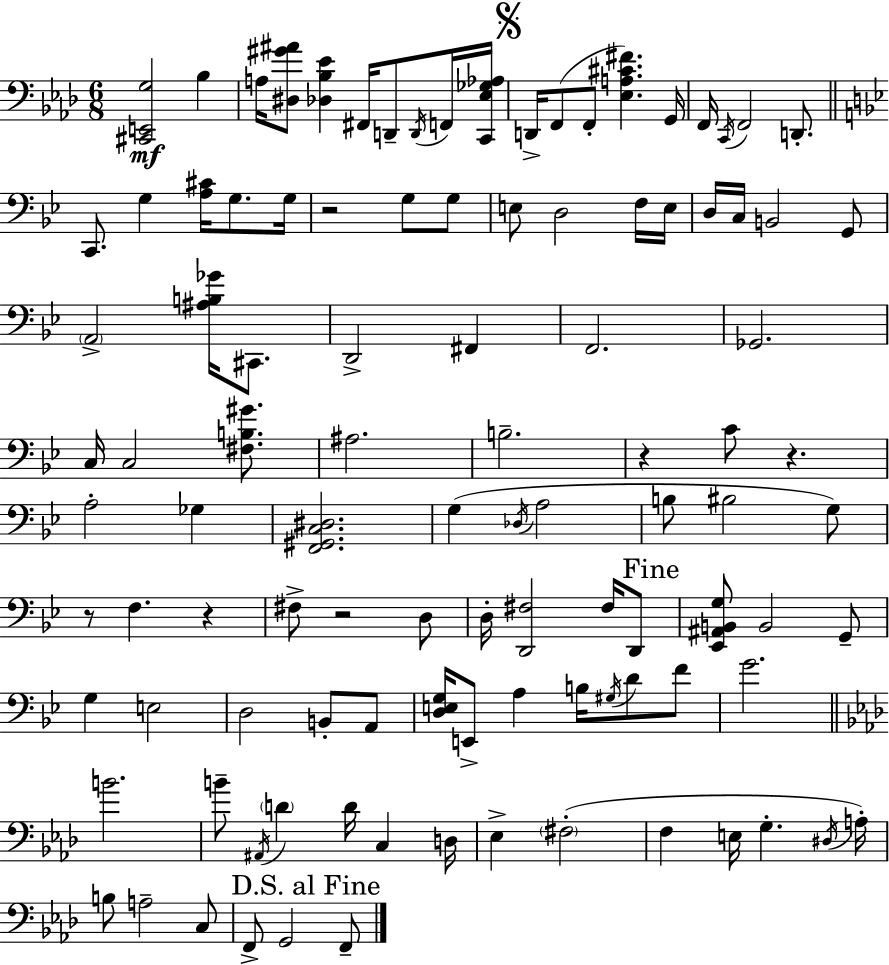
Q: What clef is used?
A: bass